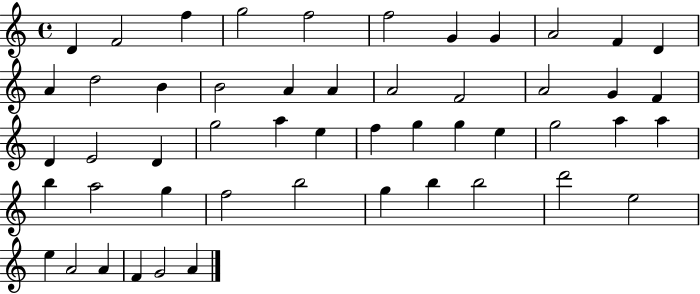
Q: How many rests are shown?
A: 0